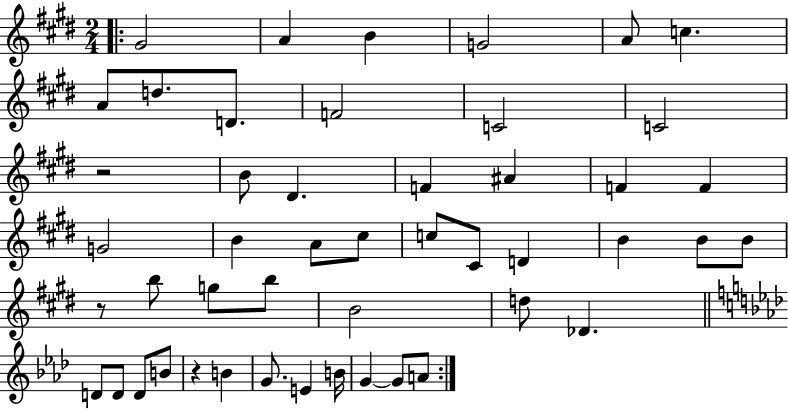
G#4/h A4/q B4/q G4/h A4/e C5/q. A4/e D5/e. D4/e. F4/h C4/h C4/h R/h B4/e D#4/q. F4/q A#4/q F4/q F4/q G4/h B4/q A4/e C#5/e C5/e C#4/e D4/q B4/q B4/e B4/e R/e B5/e G5/e B5/e B4/h D5/e Db4/q. D4/e D4/e D4/e B4/e R/q B4/q G4/e. E4/q B4/s G4/q G4/e A4/e